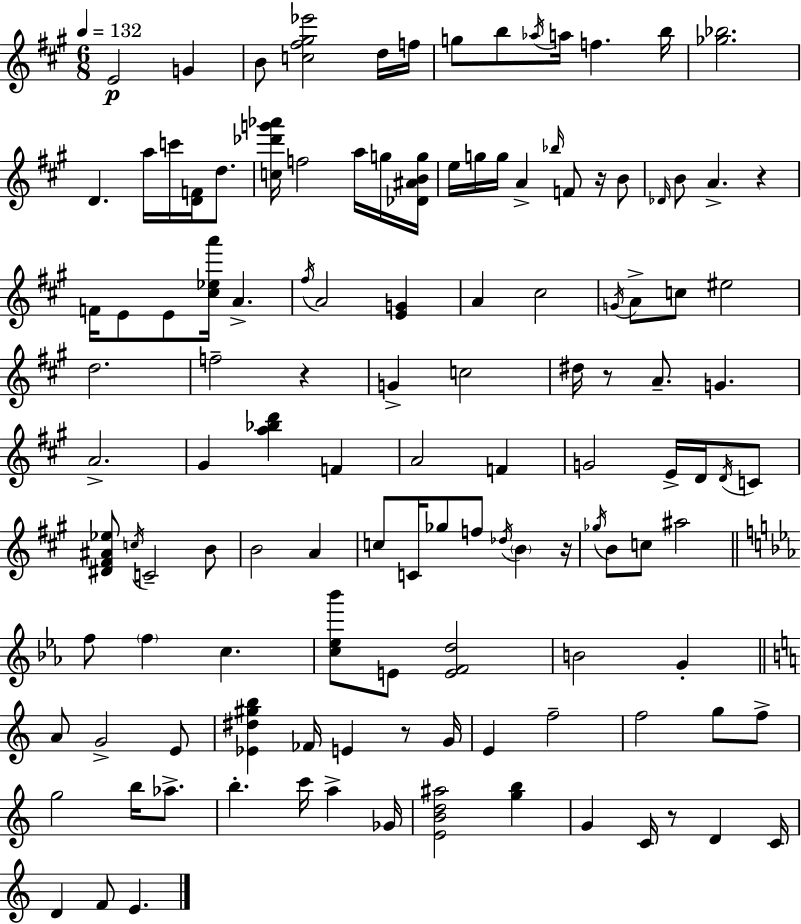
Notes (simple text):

E4/h G4/q B4/e [C5,F#5,G#5,Eb6]/h D5/s F5/s G5/e B5/e {Ab5/s} A5/s F5/q. B5/s [Gb5,Bb5]/h. D4/q. A5/s C6/s [D4,F4]/s D5/e. [C5,Db6,G6,Ab6]/s F5/h A5/s G5/s [Db4,A#4,B4,G5]/s E5/s G5/s G5/s A4/q {Bb5/s} F4/e R/s B4/e {Db4/s} B4/e A4/q. R/q F4/s E4/e E4/e [C#5,Eb5,A6]/s A4/q. {F#5/s} A4/h [E4,G4]/q A4/q C#5/h {G4/s} A4/e C5/e E#5/h D5/h. F5/h R/q G4/q C5/h D#5/s R/e A4/e. G4/q. A4/h. G#4/q [A5,Bb5,D6]/q F4/q A4/h F4/q G4/h E4/s D4/s {D4/s} C4/e [D#4,F#4,A#4,Eb5]/e {C5/s} C4/h B4/e B4/h A4/q C5/e C4/s Gb5/e F5/e {Db5/s} B4/q R/s {Gb5/s} B4/e C5/e A#5/h F5/e F5/q C5/q. [C5,Eb5,Bb6]/e E4/e [E4,F4,D5]/h B4/h G4/q A4/e G4/h E4/e [Eb4,D#5,G#5,B5]/q Fb4/s E4/q R/e G4/s E4/q F5/h F5/h G5/e F5/e G5/h B5/s Ab5/e. B5/q. C6/s A5/q Gb4/s [E4,B4,D5,A#5]/h [G5,B5]/q G4/q C4/s R/e D4/q C4/s D4/q F4/e E4/q.